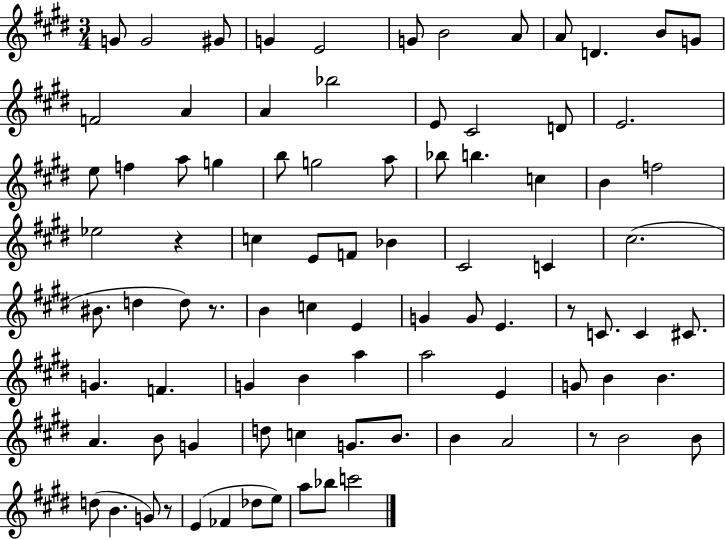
X:1
T:
M:3/4
L:1/8
K:E
=G =G4 ^G | =G2 E4 | =G B4 A | A =D3 B =G |
=F4 A2 | A2 _b4 | E C4 =D | E6 |
e =f2 a =g2 | b =g4 a | _b =b3 =c2 | B2 =f4 |
_e4 z2 | =c2 E =F _B2 | C4 =C2 | (c6 |
^B3/2 =d2 =d) z3/2 | B2 =c2 E2 | =G2 =G E3 | z =C3/2 =C2 ^C3/2 |
=G3 =F3 | =G2 B2 a2 | a4 E2 | =G B2 B3 |
A3 B =G2 | =d =c2 =G3/2 B3/2 | B2 A4 | z B4 B |
(=d B3 =G) z | (E2 _F2 _d e) | a _b =c'4 |]